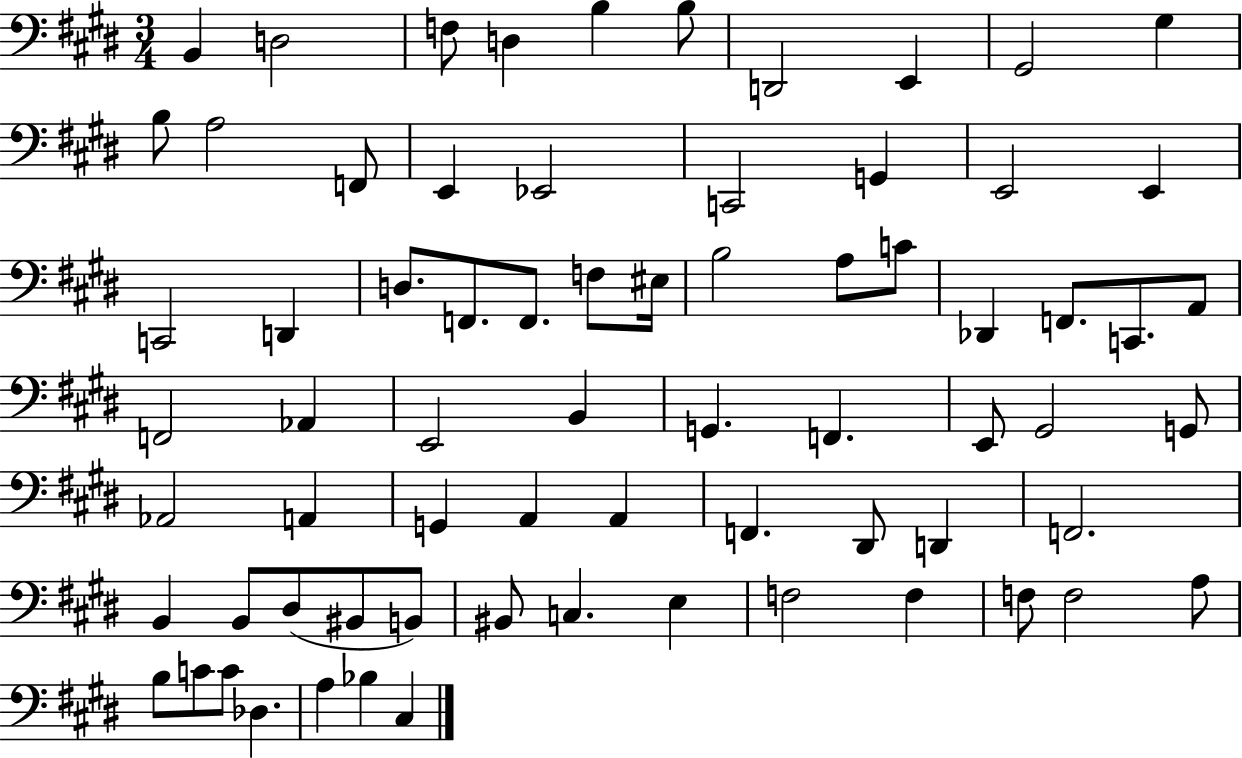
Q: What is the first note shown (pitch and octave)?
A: B2